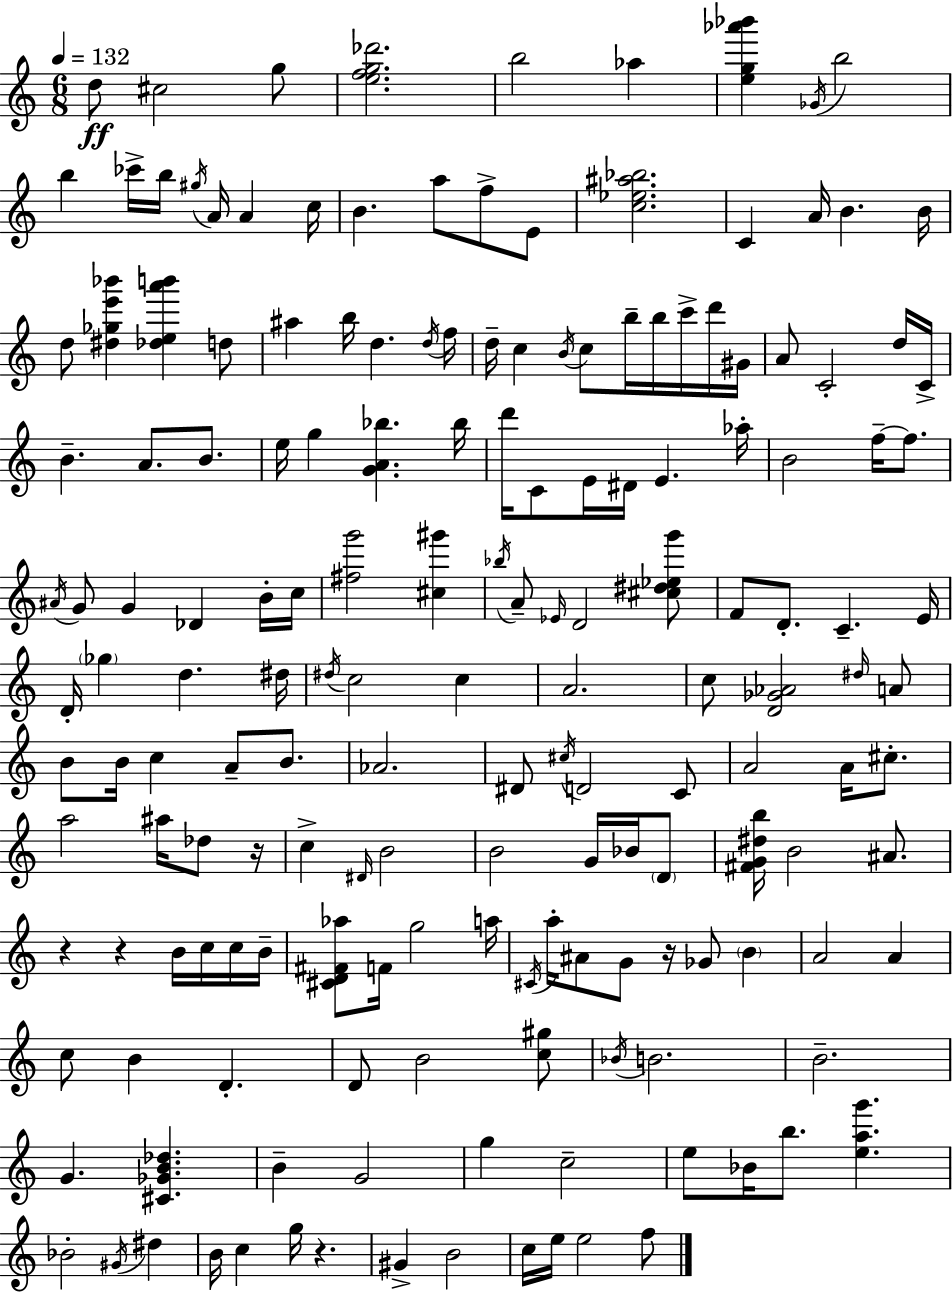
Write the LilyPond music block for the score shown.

{
  \clef treble
  \numericTimeSignature
  \time 6/8
  \key c \major
  \tempo 4 = 132
  d''8\ff cis''2 g''8 | <e'' f'' g'' des'''>2. | b''2 aes''4 | <e'' g'' aes''' bes'''>4 \acciaccatura { ges'16 } b''2 | \break b''4 ces'''16-> b''16 \acciaccatura { gis''16 } a'16 a'4 c''16 | b'4. a''8 f''8-> e'8 | <c'' ees'' ais'' bes''>2. | c'4 a'16 b'4. b'16 | \break d''8 <dis'' ges'' e''' bes'''>4 <des'' e'' a''' b'''>4 d''8 | ais''4 b''16 d''4. \acciaccatura { d''16 } f''16 | d''16-- c''4 \acciaccatura { b'16 } c''8 b''16-- b''16 c'''16-> d'''16 gis'16 | a'8 c'2-. d''16 c'16-> | \break b'4.-- a'8. b'8. | e''16 g''4 <g' a' bes''>4. bes''16 | d'''16 c'8 e'16 dis'16 e'4. aes''16-. | b'2 f''16--~ f''8. | \break \acciaccatura { ais'16 } g'8 g'4 des'4 b'16-. c''16 | <fis'' g'''>2 <cis'' gis'''>4 | \acciaccatura { bes''16 } a'8-- \grace { ees'16 } d'2 <cis'' dis'' ees'' g'''>8 | f'8 d'8.-. c'4.-- e'16 | \break d'16-. \parenthesize ges''4 d''4. dis''16 | \acciaccatura { dis''16 } c''2 c''4 | a'2. | c''8 <d' ges' aes'>2 \grace { dis''16 } a'8 | \break b'8 b'16 c''4 a'8-- b'8. | aes'2. | dis'8 \acciaccatura { cis''16 } d'2 c'8 | a'2 a'16 cis''8.-. | \break a''2 ais''16 des''8 r16 | c''4-> \grace { dis'16 } b'2 | b'2 g'16 bes'16 \parenthesize d'8 | <fis' g' dis'' b''>16 b'2 ais'8. | \break r4 r4 b'16 c''16 c''16 b'16-- | <cis' d' fis' aes''>8 f'16 g''2 a''16 | \acciaccatura { cis'16 } a''16-. ais'8 g'8 r16 ges'8 \parenthesize b'4 | a'2 a'4 | \break c''8 b'4 d'4.-. | d'8 b'2 <c'' gis''>8 | \acciaccatura { bes'16 } b'2. | b'2.-- | \break g'4. <cis' ges' b' des''>4. | b'4-- g'2 | g''4 c''2-- | e''8 bes'16 b''8. <e'' a'' g'''>4. | \break bes'2-. \acciaccatura { gis'16 } dis''4 | b'16 c''4 g''16 r4. | gis'4-> b'2 | c''16 e''16 e''2 f''8 | \break \bar "|."
}